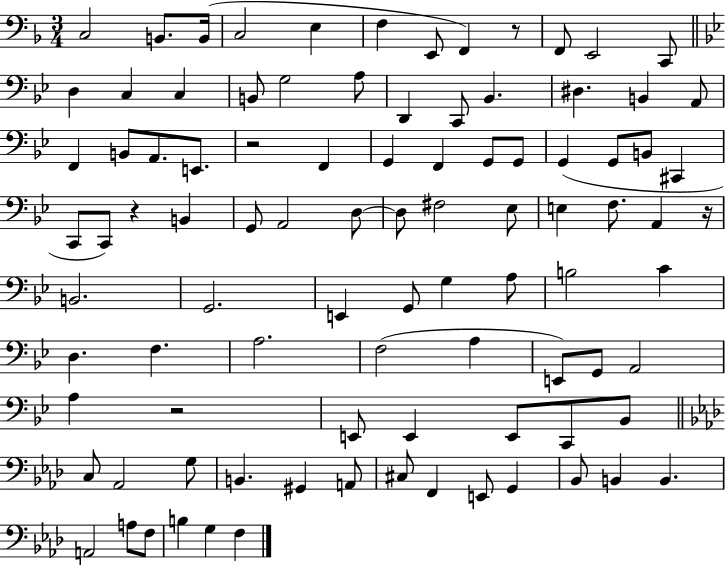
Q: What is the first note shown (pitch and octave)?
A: C3